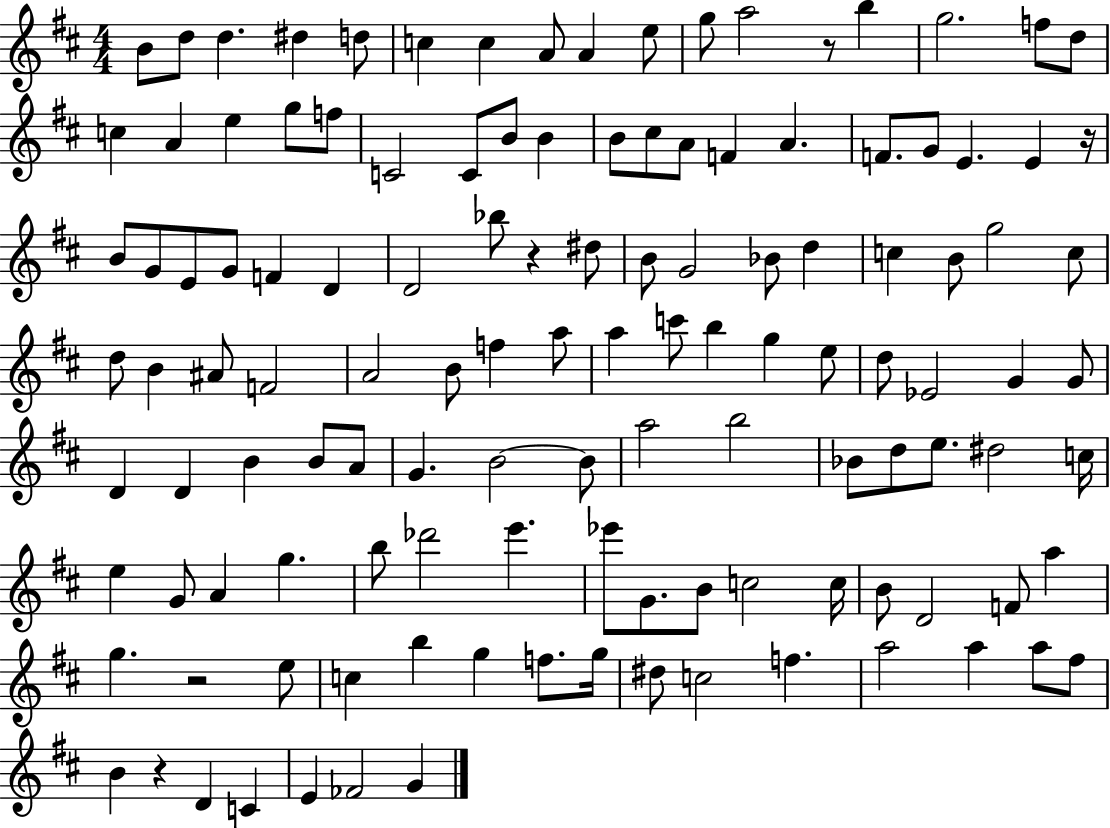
B4/e D5/e D5/q. D#5/q D5/e C5/q C5/q A4/e A4/q E5/e G5/e A5/h R/e B5/q G5/h. F5/e D5/e C5/q A4/q E5/q G5/e F5/e C4/h C4/e B4/e B4/q B4/e C#5/e A4/e F4/q A4/q. F4/e. G4/e E4/q. E4/q R/s B4/e G4/e E4/e G4/e F4/q D4/q D4/h Bb5/e R/q D#5/e B4/e G4/h Bb4/e D5/q C5/q B4/e G5/h C5/e D5/e B4/q A#4/e F4/h A4/h B4/e F5/q A5/e A5/q C6/e B5/q G5/q E5/e D5/e Eb4/h G4/q G4/e D4/q D4/q B4/q B4/e A4/e G4/q. B4/h B4/e A5/h B5/h Bb4/e D5/e E5/e. D#5/h C5/s E5/q G4/e A4/q G5/q. B5/e Db6/h E6/q. Eb6/e G4/e. B4/e C5/h C5/s B4/e D4/h F4/e A5/q G5/q. R/h E5/e C5/q B5/q G5/q F5/e. G5/s D#5/e C5/h F5/q. A5/h A5/q A5/e F#5/e B4/q R/q D4/q C4/q E4/q Fb4/h G4/q